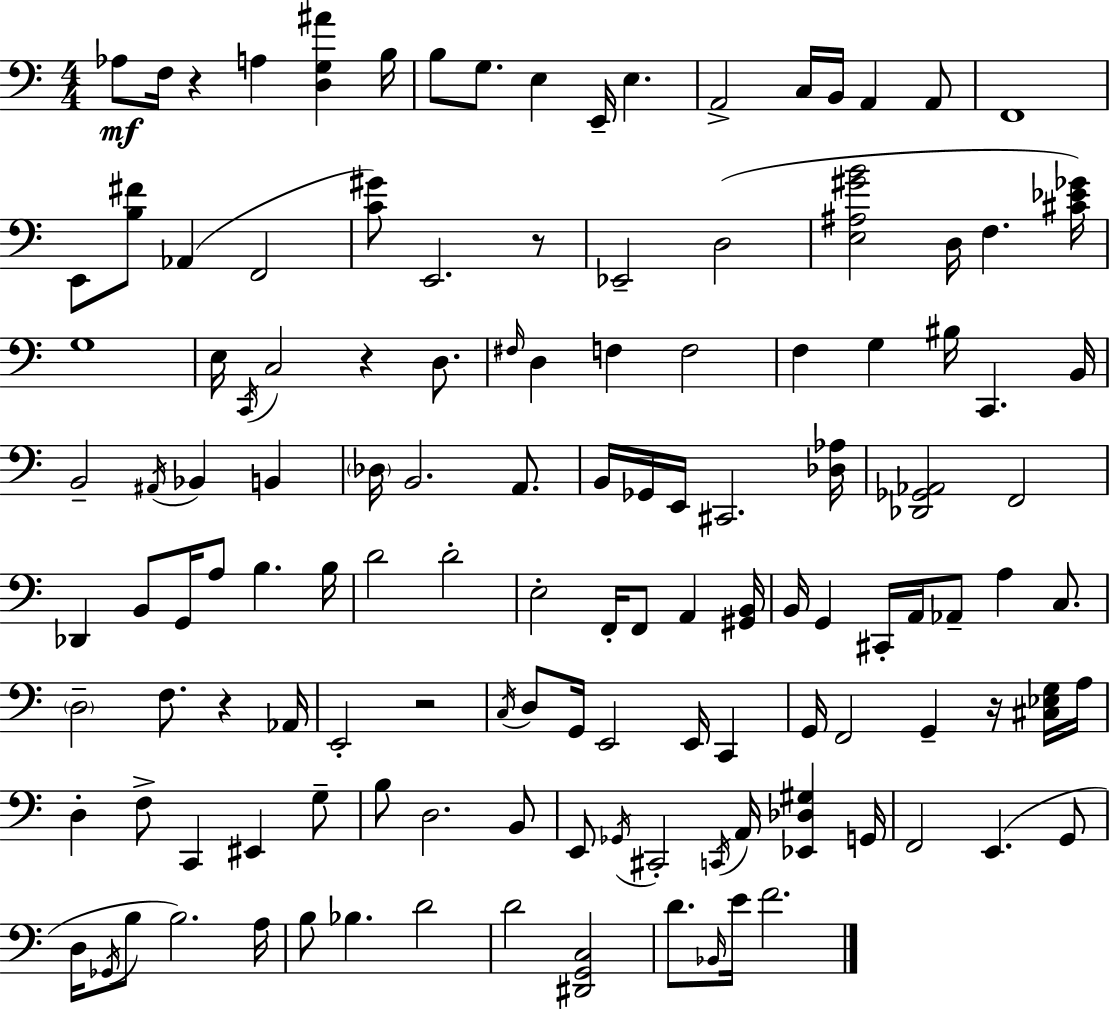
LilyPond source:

{
  \clef bass
  \numericTimeSignature
  \time 4/4
  \key c \major
  aes8\mf f16 r4 a4 <d g ais'>4 b16 | b8 g8. e4 e,16-- e4. | a,2-> c16 b,16 a,4 a,8 | f,1 | \break e,8 <b fis'>8 aes,4( f,2 | <c' gis'>8) e,2. r8 | ees,2-- d2( | <e ais gis' b'>2 d16 f4. <cis' ees' ges'>16) | \break g1 | e16 \acciaccatura { c,16 } c2 r4 d8. | \grace { fis16 } d4 f4 f2 | f4 g4 bis16 c,4. b,16 | \break b,2-- \acciaccatura { ais,16 } bes,4 b,4 | \parenthesize des16 b,2. a,8. | b,16 ges,16 e,16 cis,2. <des aes>16 | <des, ges, aes,>2 f,2 | \break des,4 b,8 g,16 a8 b4. b16 | d'2 d'2-. | e2-. f,16-. f,8 a,4 <gis, b,>16 | b,16 g,4 cis,16-. a,16 aes,8-- a4 c8. | \break \parenthesize d2-- f8. r4 aes,16 | e,2-. r2 | \acciaccatura { c16 } d8 g,16 e,2 e,16 c,4 | g,16 f,2 g,4-- r16 <cis ees g>16 a16 | \break d4-. f8-> c,4 eis,4 g8-- | b8 d2. b,8 | e,8 \acciaccatura { ges,16 } cis,2-. \acciaccatura { c,16 } a,16 <ees, des gis>4 g,16 | f,2 e,4.( g,8 | \break d16 \acciaccatura { ges,16 } b8 b2.) a16 | b8 bes4. d'2 | d'2 <dis, g, c>2 | d'8. \grace { bes,16 } e'16 f'2. | \break \bar "|."
}